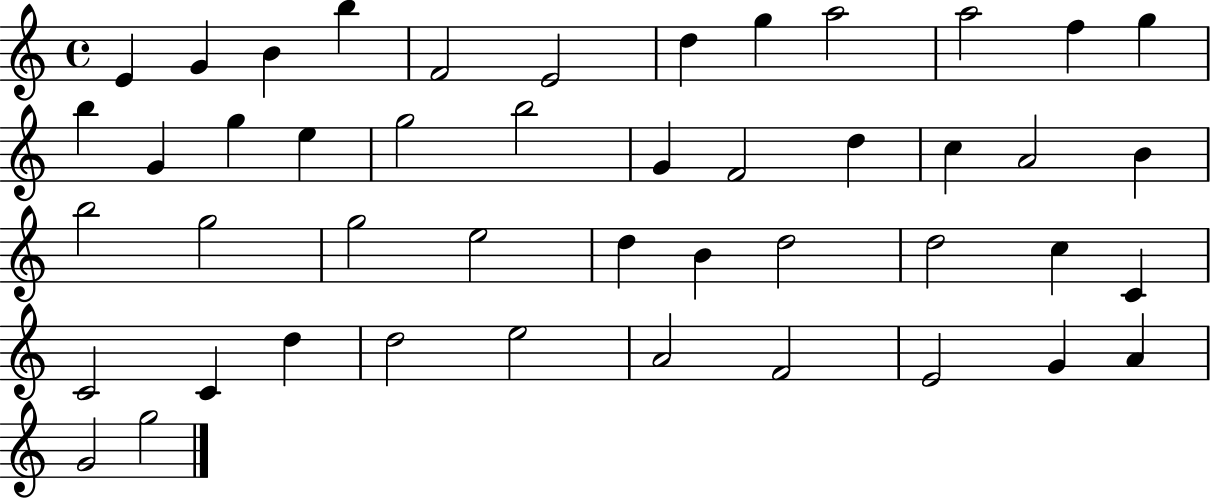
E4/q G4/q B4/q B5/q F4/h E4/h D5/q G5/q A5/h A5/h F5/q G5/q B5/q G4/q G5/q E5/q G5/h B5/h G4/q F4/h D5/q C5/q A4/h B4/q B5/h G5/h G5/h E5/h D5/q B4/q D5/h D5/h C5/q C4/q C4/h C4/q D5/q D5/h E5/h A4/h F4/h E4/h G4/q A4/q G4/h G5/h